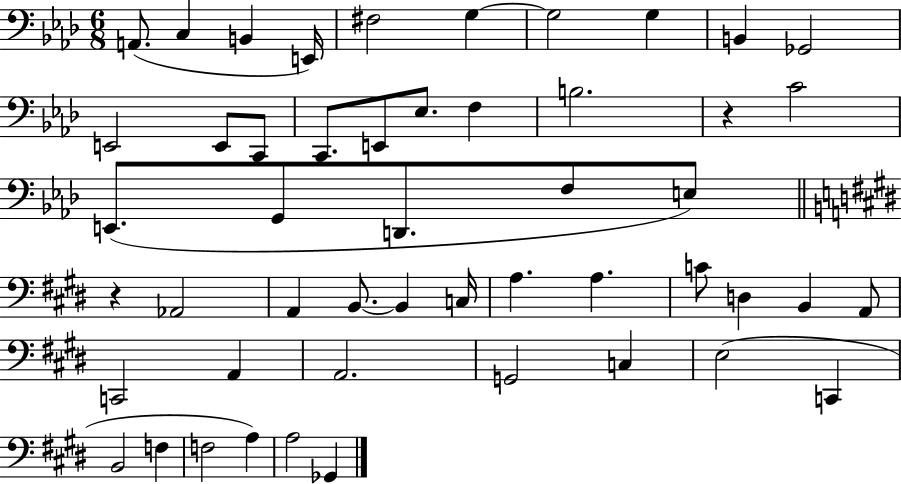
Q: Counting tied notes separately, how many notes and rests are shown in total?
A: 50